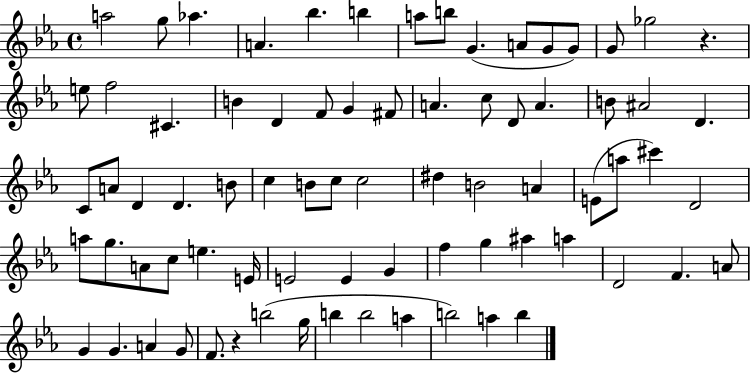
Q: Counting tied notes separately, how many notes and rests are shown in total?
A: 76